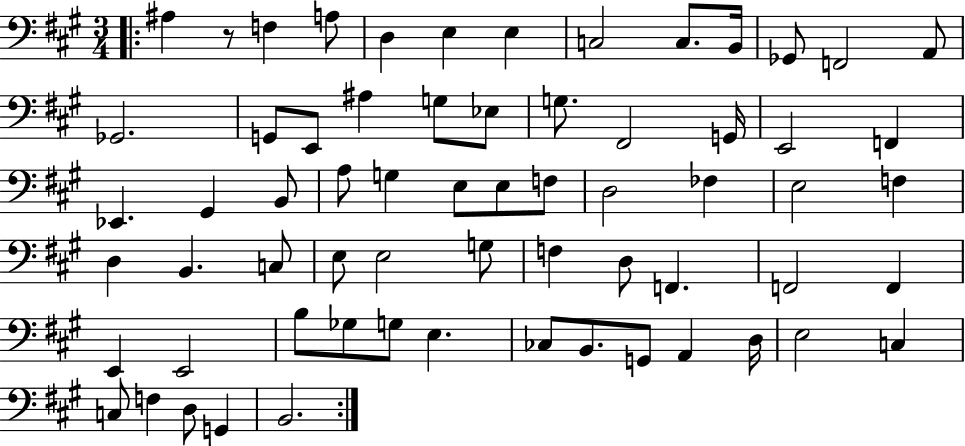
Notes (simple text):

A#3/q R/e F3/q A3/e D3/q E3/q E3/q C3/h C3/e. B2/s Gb2/e F2/h A2/e Gb2/h. G2/e E2/e A#3/q G3/e Eb3/e G3/e. F#2/h G2/s E2/h F2/q Eb2/q. G#2/q B2/e A3/e G3/q E3/e E3/e F3/e D3/h Fb3/q E3/h F3/q D3/q B2/q. C3/e E3/e E3/h G3/e F3/q D3/e F2/q. F2/h F2/q E2/q E2/h B3/e Gb3/e G3/e E3/q. Cb3/e B2/e. G2/e A2/q D3/s E3/h C3/q C3/e F3/q D3/e G2/q B2/h.